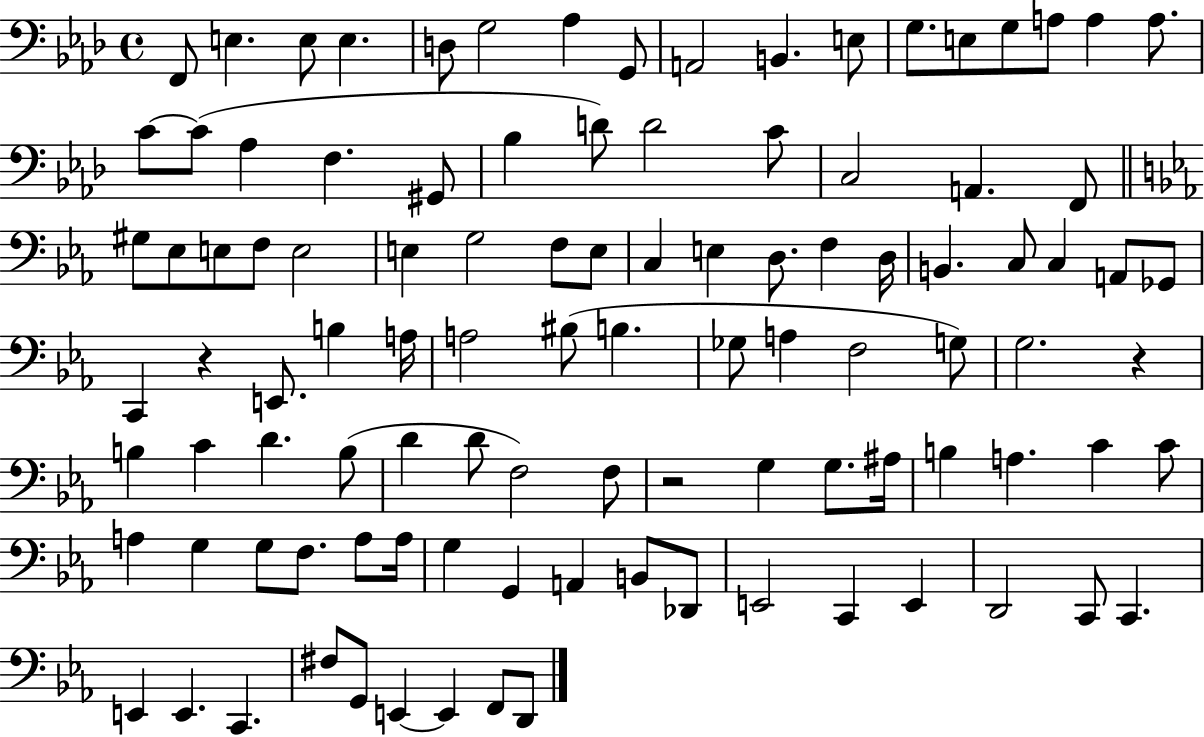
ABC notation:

X:1
T:
M:C
L:1/8
K:Ab clef=bass
F,, =E,3 =E, =E,3 | =D, G,4 A,2 G,, | =A,,4 =B,,3 =E, | G,3/2 =E, G, =A, =A,2 =A,3/2 |
C- (C A,2 F,3 ^G,, | B,2 =D) =D4 C | C,4 =A,,3 F,, ||
K:Cm clef=bass
^G, E, =E, F, =E,4 | =E,2 G,4 F, =E, | C,2 =E,2 D,3/2 F,2 D,/2 | =B,,3 C, C,2 =A,, _G,, |
C,,2 z2 =E,,3/2 =B,2 =A,/2 | =A,4 (^B, =B,3 | _G, =A,2 F,4 =G,) | G,6 z2 |
=B,2 C2 D3 (=B, | D2 D F,4) F, | z4 G,2 G,3/2 ^A,/2 | =B,2 =A,3 C2 C |
=A,2 G,2 G, F,3/2 =A, =A,/2 | G,2 G,,2 =A,,2 =B,, _D,, | =E,,4 C,,2 =E,,2 | D,,4 C,, C,,3 |
=E,,2 =E,,3 C,,3 | ^F, G,, =E,,2- =E,,2 =F,, D,, |]